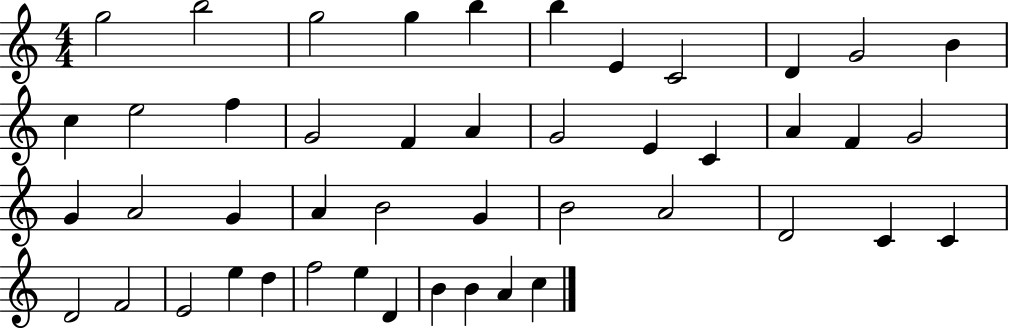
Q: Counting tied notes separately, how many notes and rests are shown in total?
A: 46